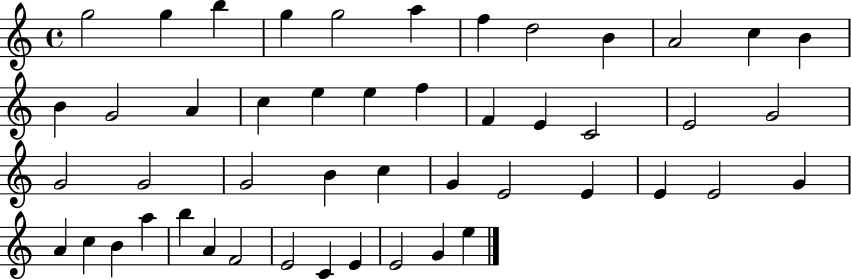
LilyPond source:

{
  \clef treble
  \time 4/4
  \defaultTimeSignature
  \key c \major
  g''2 g''4 b''4 | g''4 g''2 a''4 | f''4 d''2 b'4 | a'2 c''4 b'4 | \break b'4 g'2 a'4 | c''4 e''4 e''4 f''4 | f'4 e'4 c'2 | e'2 g'2 | \break g'2 g'2 | g'2 b'4 c''4 | g'4 e'2 e'4 | e'4 e'2 g'4 | \break a'4 c''4 b'4 a''4 | b''4 a'4 f'2 | e'2 c'4 e'4 | e'2 g'4 e''4 | \break \bar "|."
}